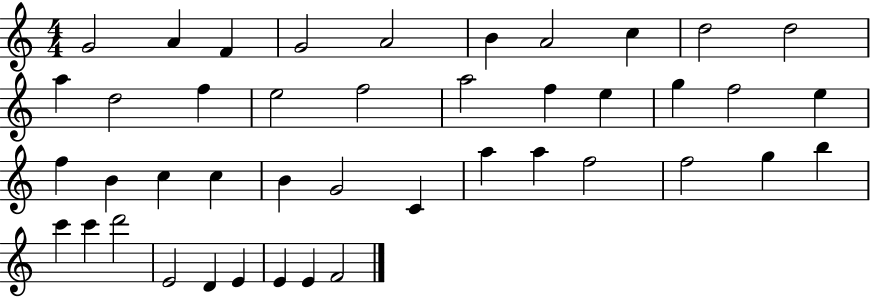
{
  \clef treble
  \numericTimeSignature
  \time 4/4
  \key c \major
  g'2 a'4 f'4 | g'2 a'2 | b'4 a'2 c''4 | d''2 d''2 | \break a''4 d''2 f''4 | e''2 f''2 | a''2 f''4 e''4 | g''4 f''2 e''4 | \break f''4 b'4 c''4 c''4 | b'4 g'2 c'4 | a''4 a''4 f''2 | f''2 g''4 b''4 | \break c'''4 c'''4 d'''2 | e'2 d'4 e'4 | e'4 e'4 f'2 | \bar "|."
}